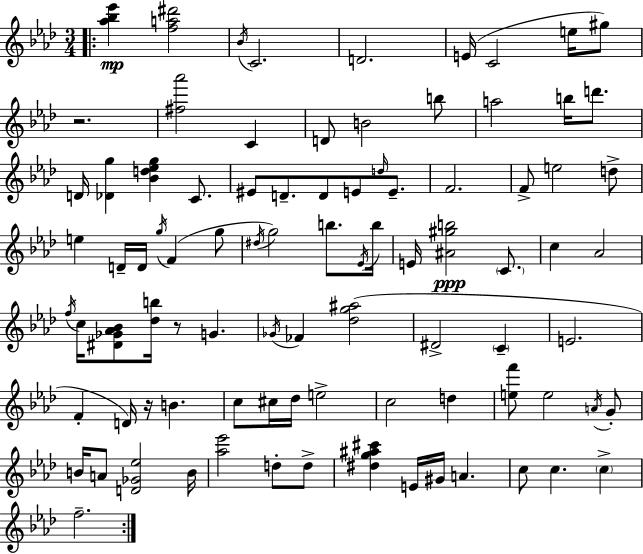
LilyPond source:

{
  \clef treble
  \numericTimeSignature
  \time 3/4
  \key f \minor
  \repeat volta 2 { \bar ".|:" <aes'' bes'' ees'''>4\mp <f'' a'' dis'''>2 | \acciaccatura { bes'16 } c'2. | d'2. | e'16( c'2 e''16 gis''8) | \break r2. | <fis'' aes'''>2 c'4 | d'8 b'2 b''8 | a''2 b''16 d'''8. | \break d'16 <des' g''>4 <bes' d'' ees'' g''>4 c'8. | eis'8 d'8.-- d'8 e'8 \grace { d''16 } e'8.-- | f'2. | f'8-> e''2 d''8-> | \break e''4 d'16-- d'16 \acciaccatura { g''16 }( f'4 g''8 | \acciaccatura { dis''16 } g''2) b''8. \acciaccatura { ees'16 } b''16 | e'16 <ais' gis'' b''>2\ppp \parenthesize c'8. | c''4 aes'2 | \break \acciaccatura { f''16 } c''16 <dis' ges' aes' bes'>8 <des'' b''>16 r8 g'4. | \acciaccatura { ges'16 } fes'4 <des'' g'' ais''>2( | dis'2-> \parenthesize c'4-- | e'2. | \break f'4-. d'16) r16 b'4. | c''8 cis''16 des''16 e''2-> | c''2 d''4 | <e'' f'''>8 e''2 \acciaccatura { a'16 } g'8-. | \break b'16 a'8 <d' ges' ees''>2 b'16 | <aes'' ees'''>2 d''8-. d''8-> | <dis'' g'' ais'' cis'''>4 e'16 gis'16 a'4. | c''8 c''4. \parenthesize c''4-> | \break f''2.-- | }
}